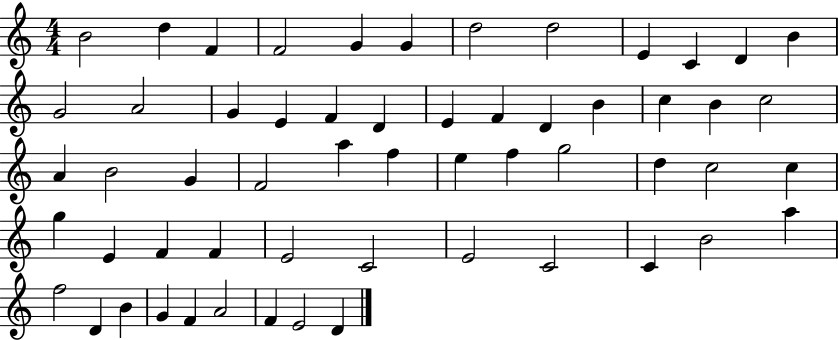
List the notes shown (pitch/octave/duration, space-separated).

B4/h D5/q F4/q F4/h G4/q G4/q D5/h D5/h E4/q C4/q D4/q B4/q G4/h A4/h G4/q E4/q F4/q D4/q E4/q F4/q D4/q B4/q C5/q B4/q C5/h A4/q B4/h G4/q F4/h A5/q F5/q E5/q F5/q G5/h D5/q C5/h C5/q G5/q E4/q F4/q F4/q E4/h C4/h E4/h C4/h C4/q B4/h A5/q F5/h D4/q B4/q G4/q F4/q A4/h F4/q E4/h D4/q